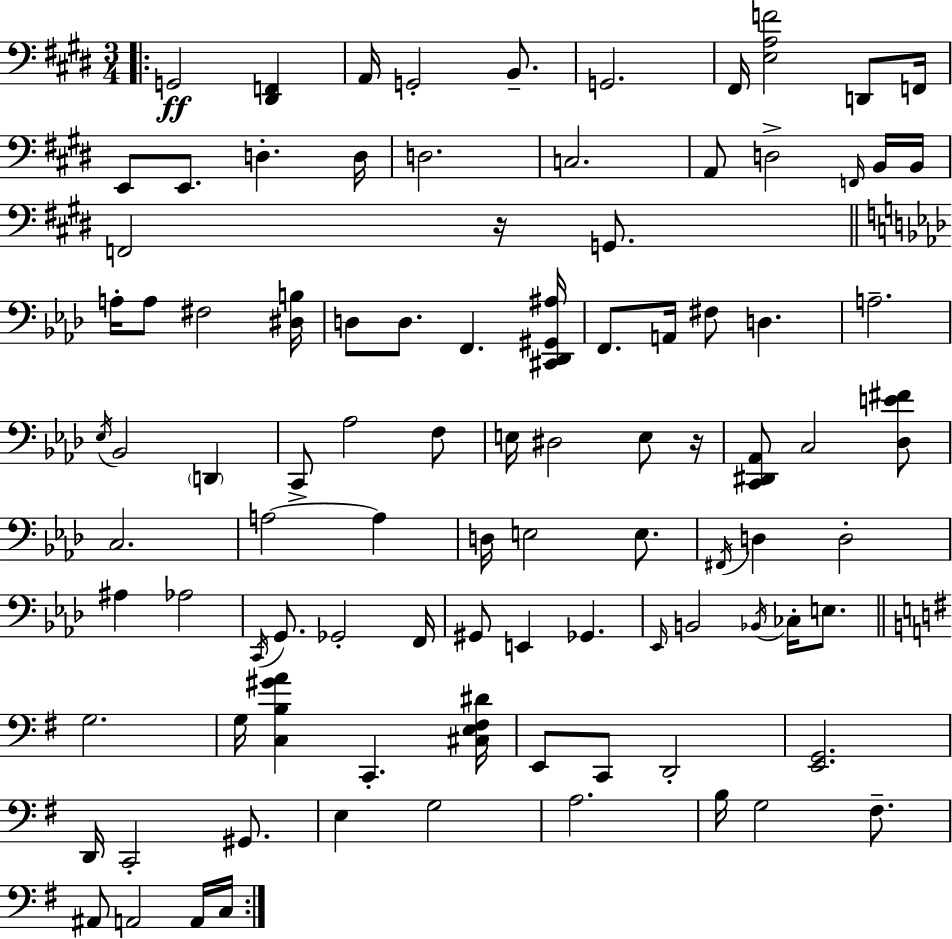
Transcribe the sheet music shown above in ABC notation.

X:1
T:
M:3/4
L:1/8
K:E clef=bass
|: !ff!=G,,4 [D,,=F,,]2 | A,,/2 .=G,,4 !tenuto!B,,3/2 | =G,,6 | F,,/2 [E,A,=F]4 =D,, =F,,/2 |
E,, E,,3/2 .=D,3 =D,/2 | =D,6 | =C,6 | A,, !accent!=D,4 {=F,,/2} B,,/2 B,,/2 |
=F,,4 z/2 =G,,3/2 ||
K:Ab clef=bass
.=A,/2 =A, ^F,4 [^D,=B,]/2 | =D, =D,3/2 F,,3 [^C,,_D,,^G,,^A,]/2 | F,,3/2 =A,,/2 ^F, =D,3 | !tenuto!=A,6 |
{/E,/2} B,,4 =D,,2 | !accent!C,, A,4 F, | =E,/2 ^D,4 =E, z/2 | [C,,^D,,A,,] C,4 [_D,=E^F] |
C,6 | =A,4- =A,2 | =D,/2 =E,4 =E,3/2 | {/^F,,/2} =D,2 .=D,4 |
^A,2 _A,4 | {/C,,/2} G,,3/2 ._G,,4 F,,/2 | ^G,, =E,,2 _G,,3 | {E,,/2} =B,,4 {/_B,,/2} ._C,/2 =E,3/2 ||
K:G clef=bass
G,6 | G,/2 [C,B,^GA]2 .C,,3 [^C,E,F,^D]/2 | E,, C,, .D,,4 | [E,,G,,]6 |
D,,/2 .C,,4 ^G,,3/2 | E,2 G,4 | A,6 | B,/2 G,4 !tenuto!F,3/2 |
^A,, =A,,4 =A,,/2 C,/2 :|